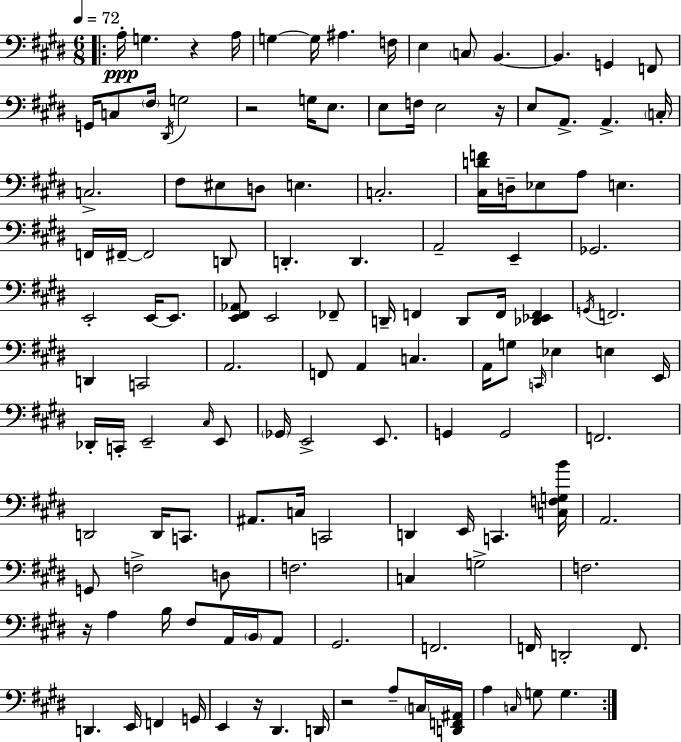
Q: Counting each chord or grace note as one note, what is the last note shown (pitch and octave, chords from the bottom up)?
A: G3